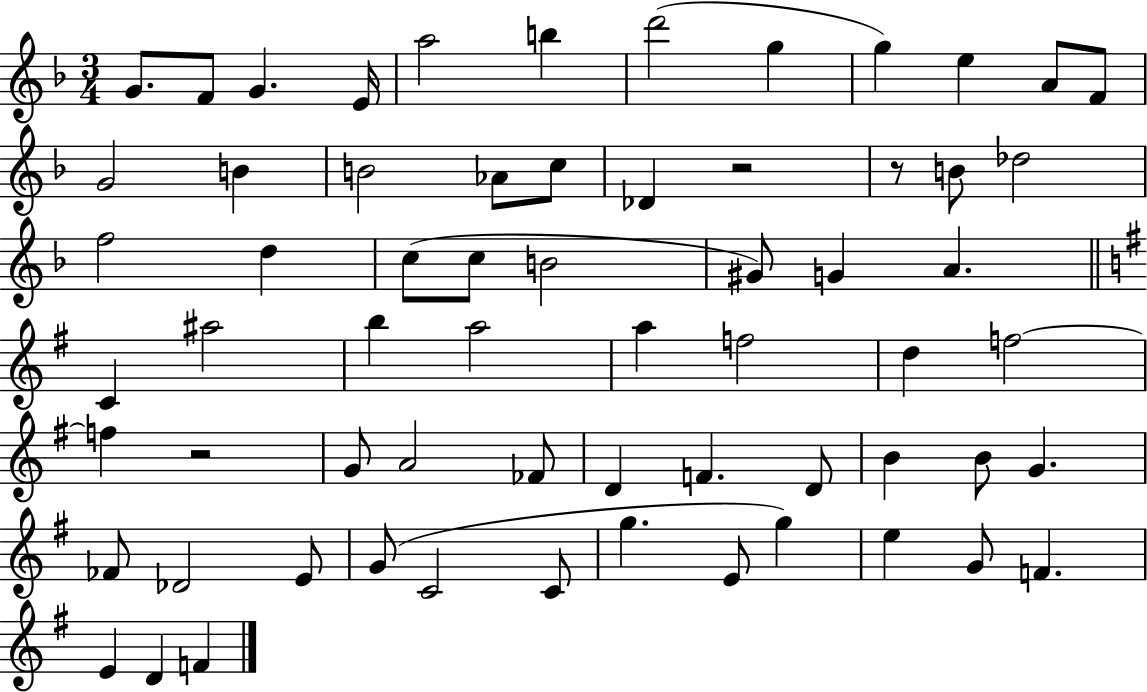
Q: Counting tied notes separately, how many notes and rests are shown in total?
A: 64